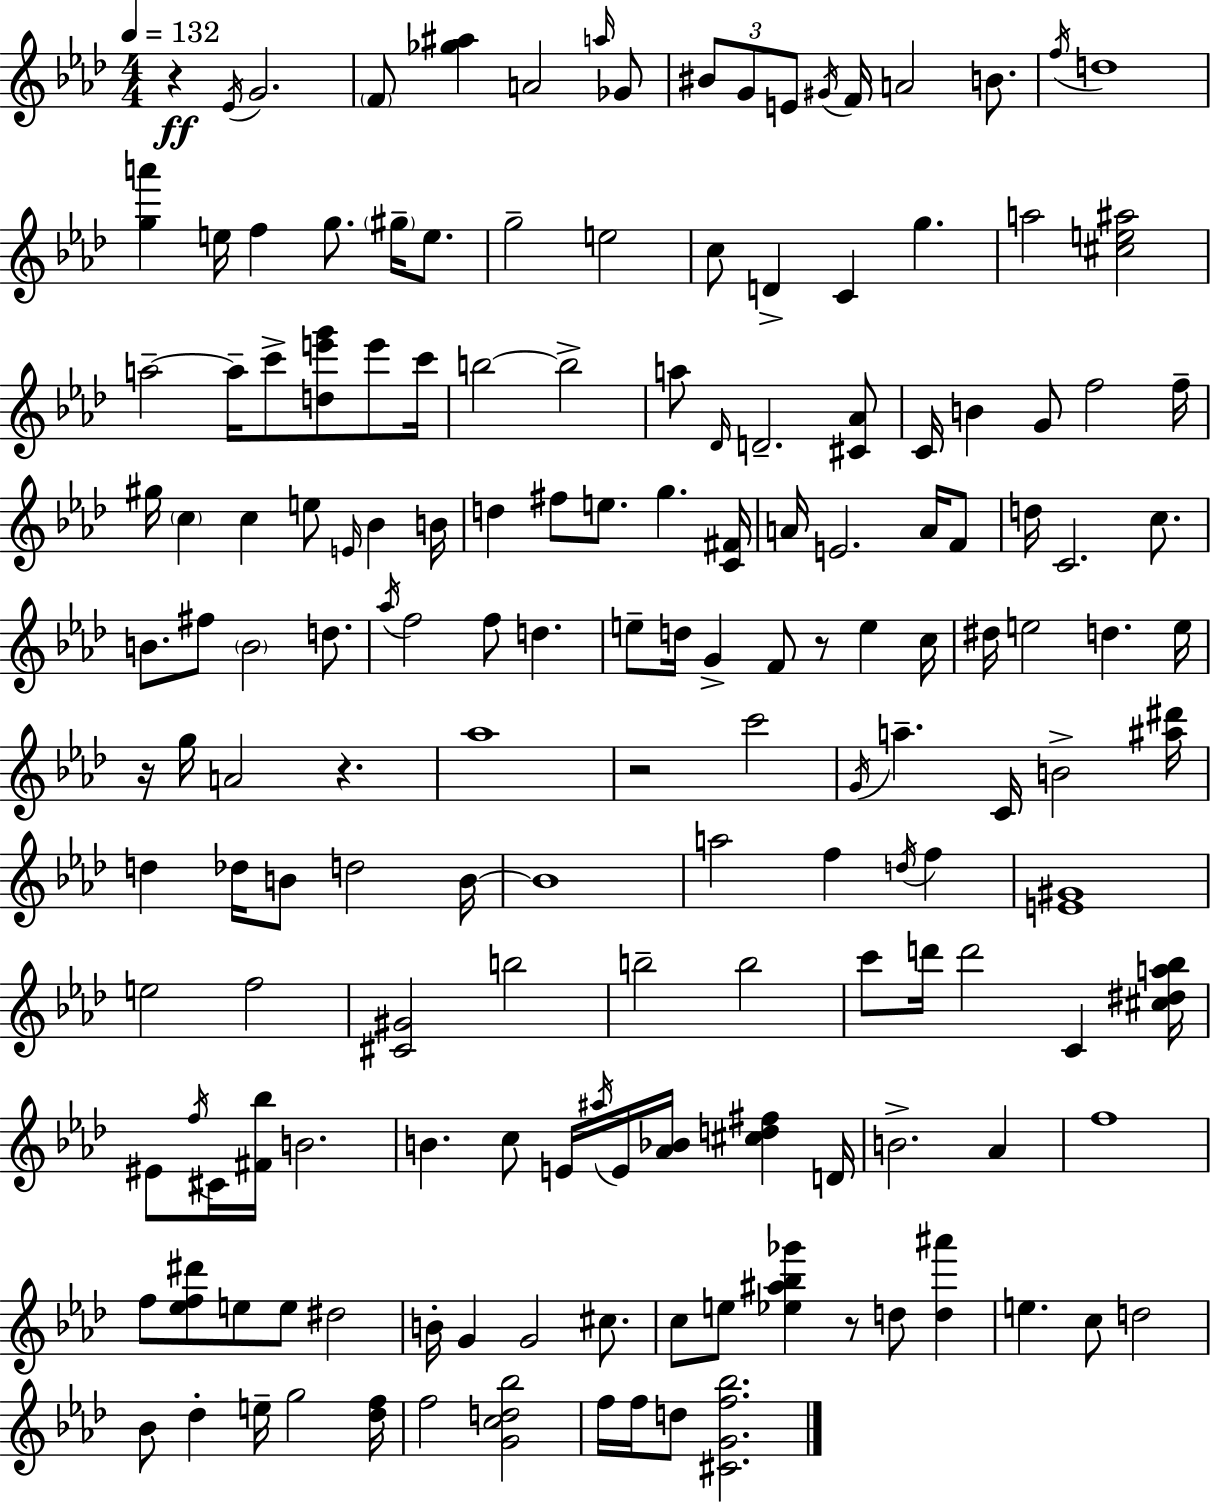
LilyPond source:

{
  \clef treble
  \numericTimeSignature
  \time 4/4
  \key aes \major
  \tempo 4 = 132
  r4\ff \acciaccatura { ees'16 } g'2. | \parenthesize f'8 <ges'' ais''>4 a'2 \grace { a''16 } ges'8 | \tuplet 3/2 { bis'8 g'8 e'8 } \acciaccatura { gis'16 } f'16 a'2 b'8. | \acciaccatura { f''16 } d''1 | \break <g'' a'''>4 e''16 f''4 g''8. \parenthesize gis''16-- e''8. | g''2-- e''2 | c''8 d'4-> c'4 g''4. | a''2 <cis'' e'' ais''>2 | \break a''2--~ a''16-- c'''8-> <d'' e''' g'''>8 e'''8 c'''16 | b''2~ b''2-> | a''8 \grace { des'16 } d'2.-- <cis' aes'>8 | c'16 b'4 g'8 f''2 f''16-- | \break gis''16 \parenthesize c''4 c''4 e''8 \grace { e'16 } bes'4 b'16 | d''4 fis''8 e''8. g''4. <c' fis'>16 | a'16 e'2. a'16 f'8 | d''16 c'2. c''8. | \break b'8. fis''8 \parenthesize b'2 d''8. | \acciaccatura { aes''16 } f''2 f''8 d''4. | e''8-- d''16 g'4-> f'8 r8 e''4 c''16 | dis''16 e''2 d''4. e''16 | \break r16 g''16 a'2 r4. | aes''1 | r2 c'''2 | \acciaccatura { g'16 } a''4.-- c'16 b'2-> <ais'' dis'''>16 | \break d''4 des''16 b'8 d''2 b'16~ | b'1 | a''2 f''4 \acciaccatura { d''16 } f''4 | <e' gis'>1 | \break e''2 f''2 | <cis' gis'>2 b''2 | b''2-- b''2 | c'''8 d'''16 d'''2 c'4 <cis'' dis'' a'' bes''>16 | \break eis'8 \acciaccatura { f''16 } cis'16 <fis' bes''>16 b'2. | b'4. c''8 e'16 \acciaccatura { ais''16 } e'16 <aes' bes'>16 <cis'' d'' fis''>4 d'16 | b'2.-> aes'4 | f''1 | \break f''8 <ees'' f'' dis'''>8 e''8 e''8 dis''2 | b'16-. g'4 g'2 cis''8. | c''8 e''8 <ees'' ais'' bes'' ges'''>4 r8 d''8 <d'' ais'''>4 | e''4. c''8 d''2 | \break bes'8 des''4-. e''16-- g''2 <des'' f''>16 | f''2 <g' c'' d'' bes''>2 | f''16 f''16 d''8 <cis' g' f'' bes''>2. | \bar "|."
}